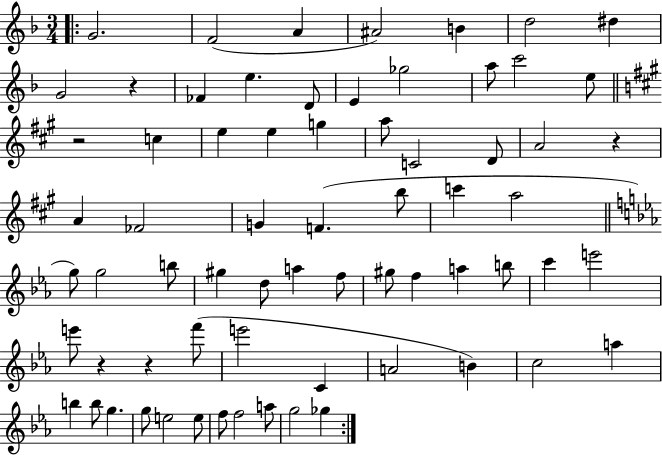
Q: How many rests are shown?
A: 5